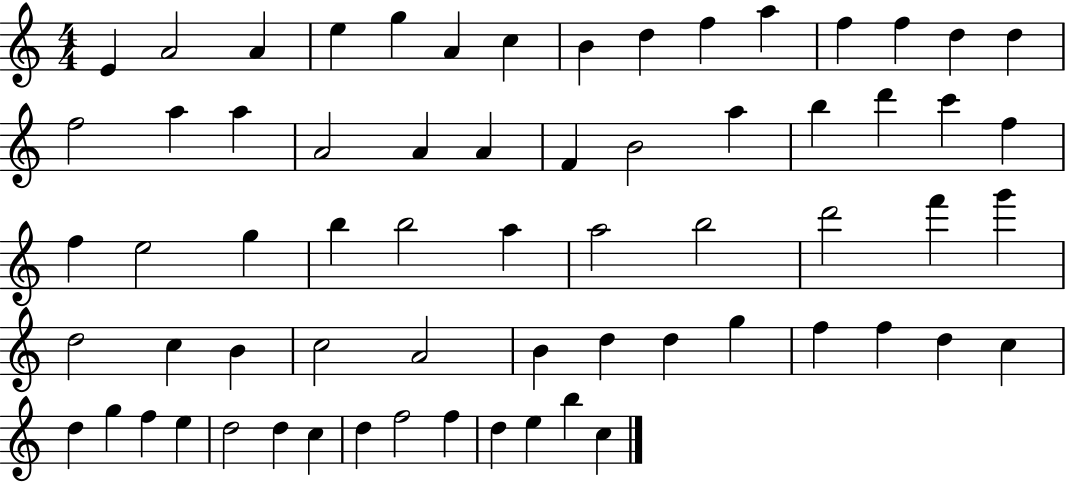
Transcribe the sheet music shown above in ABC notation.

X:1
T:
M:4/4
L:1/8
K:C
E2 A4 A2 | e2 g2 A2 c2 | B2 d2 f2 a2 | f2 f2 d2 d2 |
f4 a2 a2 | A4 A2 A2 | F2 B4 a2 | b2 d'2 c'2 f2 |
f2 e4 g2 | b2 b4 a2 | a4 b4 | d'4 f'2 g'2 |
d4 c2 B2 | c4 A4 | B2 d2 d2 g2 | f2 f2 d2 c2 |
d2 g2 f2 e2 | d4 d2 c2 | d2 f4 f2 | d2 e2 b2 c2 |]